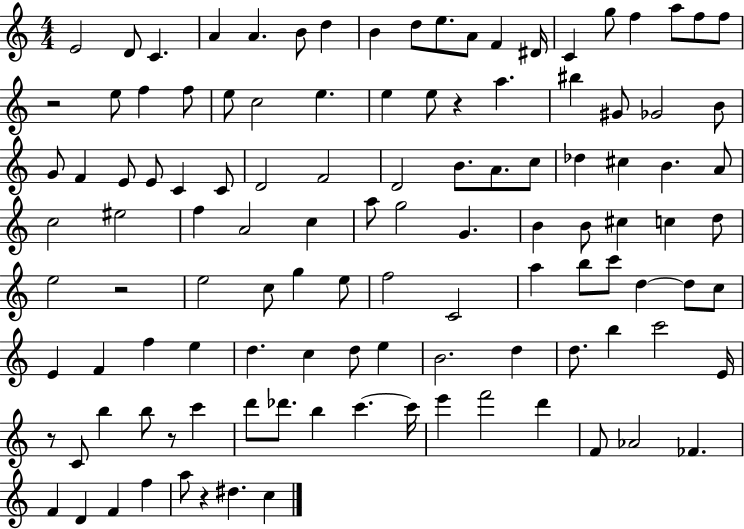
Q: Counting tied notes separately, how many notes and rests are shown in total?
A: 116